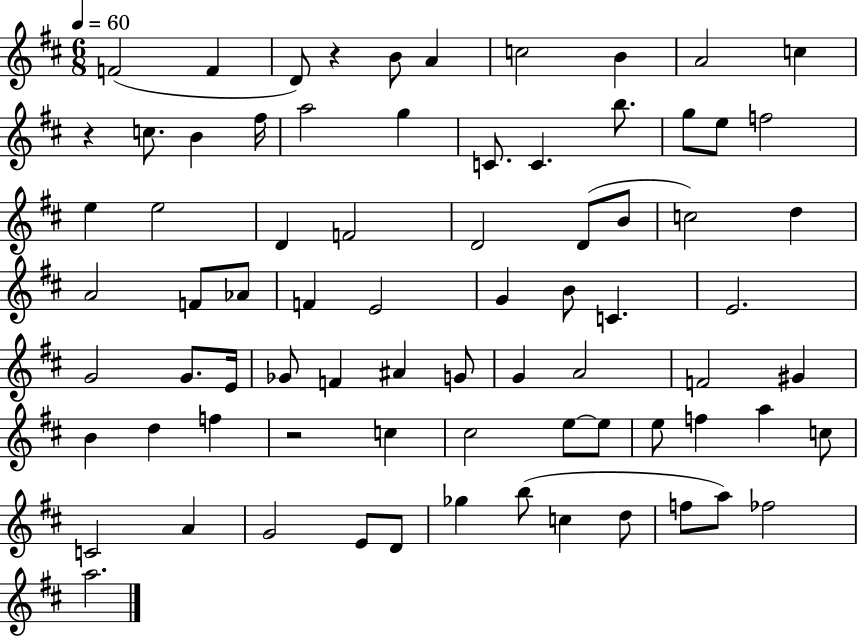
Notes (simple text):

F4/h F4/q D4/e R/q B4/e A4/q C5/h B4/q A4/h C5/q R/q C5/e. B4/q F#5/s A5/h G5/q C4/e. C4/q. B5/e. G5/e E5/e F5/h E5/q E5/h D4/q F4/h D4/h D4/e B4/e C5/h D5/q A4/h F4/e Ab4/e F4/q E4/h G4/q B4/e C4/q. E4/h. G4/h G4/e. E4/s Gb4/e F4/q A#4/q G4/e G4/q A4/h F4/h G#4/q B4/q D5/q F5/q R/h C5/q C#5/h E5/e E5/e E5/e F5/q A5/q C5/e C4/h A4/q G4/h E4/e D4/e Gb5/q B5/e C5/q D5/e F5/e A5/e Fb5/h A5/h.